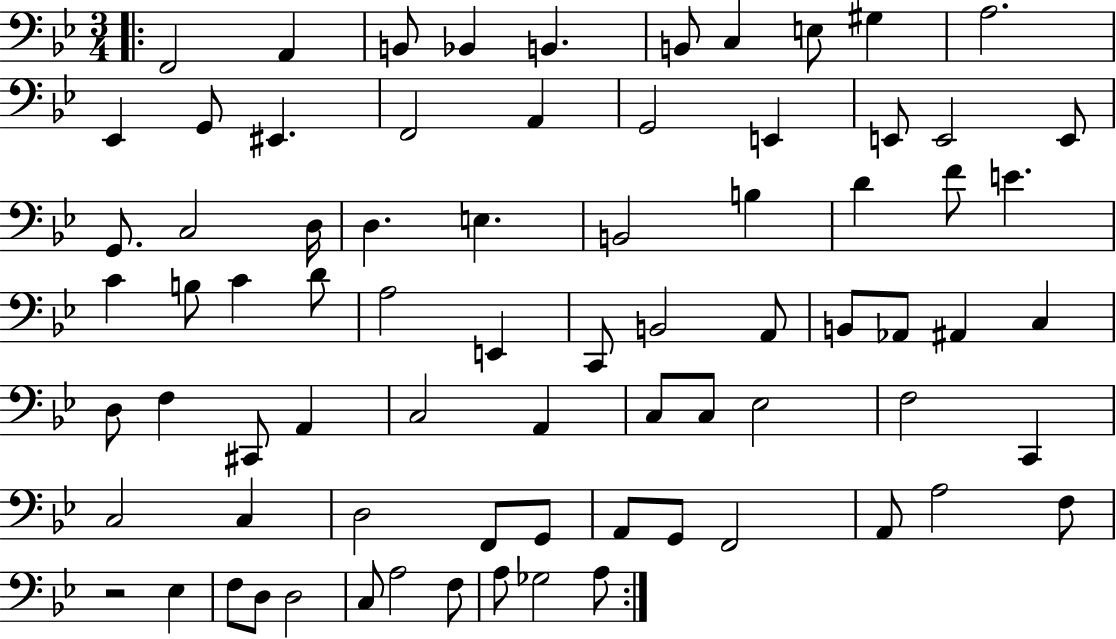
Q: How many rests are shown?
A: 1